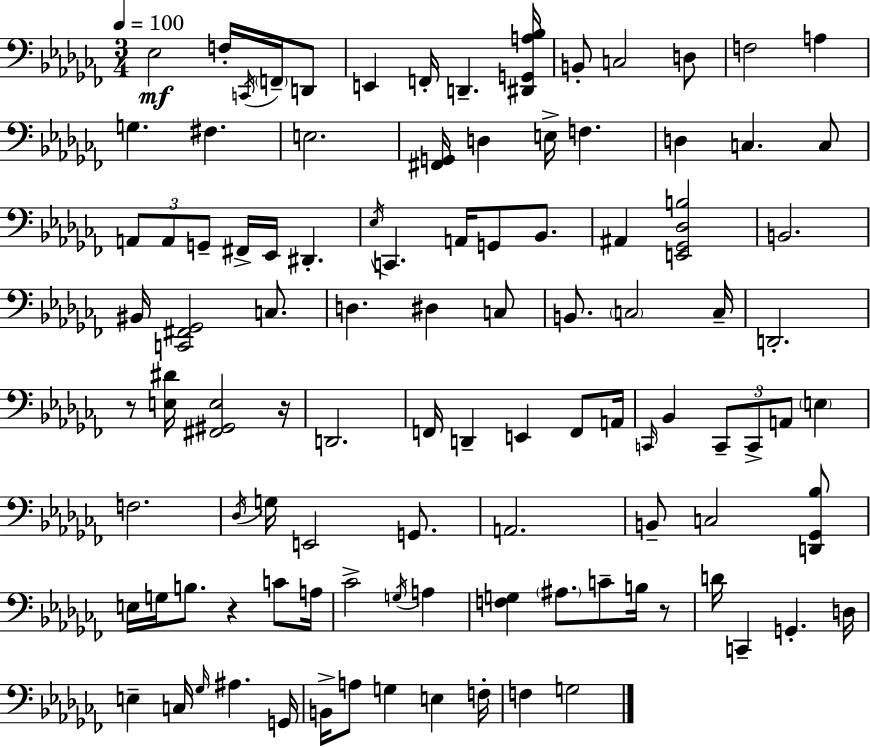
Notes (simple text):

Eb3/h F3/s {C2/s} F2/s D2/e E2/q F2/s D2/q. [D#2,G2,A3,Bb3]/s B2/e C3/h D3/e F3/h A3/q G3/q. F#3/q. E3/h. [F#2,G2]/s D3/q E3/s F3/q. D3/q C3/q. C3/e 3(A2/e A2/e G2/e) F#2/s Eb2/s D#2/q. {Eb3/s} C2/q. A2/s G2/e Bb2/e. A#2/q [E2,Gb2,Db3,B3]/h B2/h. B#2/s [C2,F#2,Gb2]/h C3/e. D3/q. D#3/q C3/e B2/e. C3/h C3/s D2/h. R/e [E3,D#4]/s [F#2,G#2,E3]/h R/s D2/h. F2/s D2/q E2/q F2/e A2/s {C2/s} Bb2/q 3(C2/e C2/e A2/e) E3/q F3/h. {Db3/s} G3/s E2/h G2/e. A2/h. B2/e C3/h [D2,Gb2,Bb3]/e E3/s G3/s B3/e. R/q C4/e A3/s Cb4/h {G3/s} A3/q [F3,G3]/q A#3/e. C4/e B3/s R/e D4/s C2/q G2/q. D3/s E3/q C3/s {Gb3/s} A#3/q. G2/s B2/s A3/e G3/q E3/q F3/s F3/q G3/h